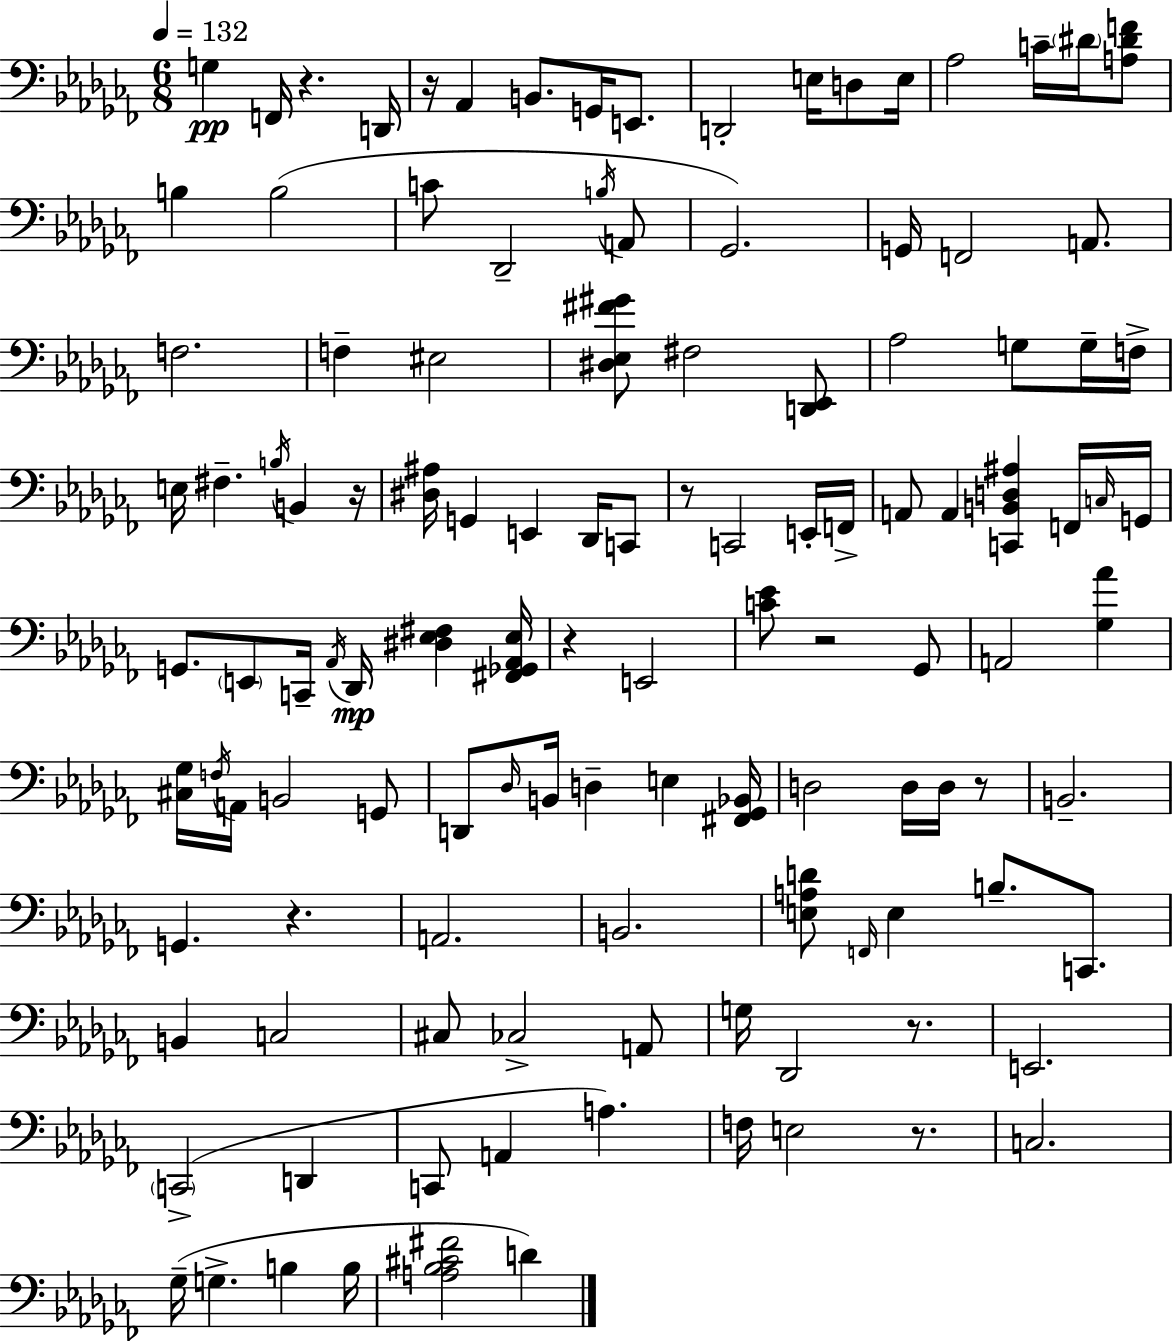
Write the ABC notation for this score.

X:1
T:
M:6/8
L:1/8
Q:1/4=132
K:Abm clef=bass
!pp!=G,2 =F,,/2 z3 =D,,/2 | z/2 A,,2 =B,,3/2 =G,,/2 =E,,3/2 | .=D,,4 =E,/2 =D, =E,/2 | A,4 !tenuto!=C/2 ^D/2 [=A,^D=F] |
=B,2 (=B,4 | =C !tenuto!D,,4 {/=B,/2} =A,, | G,,6) | =G,,/2 =F,,4 =A,,3/2 |
=F,6 | !tenuto!=F,2 ^E,4 | [^D,E,^F^G] ^F,4 [=D,,E,,] | A,4 =G, !tenuto!=G,/2 !accent!=F,/2 |
=E,/2 !tenuto!^F,3 {/=B,/2} =B,,2 z/2 | [^D,^A,]/2 =G,,2 =E,,2 _D,,/2 =C,, | z =C,,4 .=E,,/2 !accent!=F,,/2 | =A,, =A,,2 [=C,,=B,,=D,^A,]2 =F,,/2 {=C,/2} =G,,/2 |
=G,,3/2 =E,, !tenuto!=C,,/2 {/A,,/2} !mp!D,,/2 [^D,_E,^F,]2 [^F,,_G,,A,,_E,]/2 | z2 =E,,4 | [=CE] z4 G,, | =A,,4 [G,_A]2 |
[^C,G,]/2 {/=F,/2} =A,,/2 =B,,4 =G,, | =D,, {_D,/2} =B,,/2 !tenuto!=D,2 =E,2 [^F,,G,,_B,,]/2 | =D,4 =D,/2 =D,/2 z | !tenuto!=B,,6 |
=G,,3 z3 | =A,,6 | =B,,6 | [=E,=A,=D] {=F,,/2} =E,2 !tenuto!=B,3/2 =C,,3/2 |
=B,,2 =C,4 | ^C, !accent!_C,4 =A,, | =G,/2 D,,4 z3/2 | =E,,6 |
(!accent!=C,,4 =D,,2 | =C,, =A,,2 =A,3) | =F,/2 =E,4 z3/2 | =C,6 |
(!tenuto!G,/2 !accent!=G,3 =B,2 =B,/2 | [=A,B,^C^F]4 =D2) |]